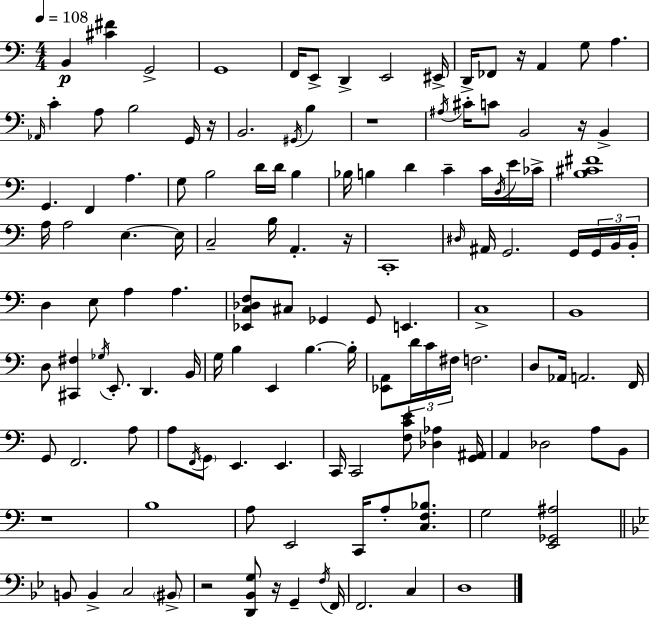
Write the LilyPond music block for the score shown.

{
  \clef bass
  \numericTimeSignature
  \time 4/4
  \key a \minor
  \tempo 4 = 108
  b,4\p <cis' fis'>4 g,2-> | g,1 | f,16 e,8-> d,4-> e,2 eis,16-> | d,16-> fes,8 r16 a,4 g8 a4. | \break \grace { aes,16 } c'4-. a8 b2 g,16 r16 | b,2. \acciaccatura { gis,16 } b4 | r1 | \acciaccatura { ais16 } cis'16-. c'8 b,2 r16 b,4-> | \break g,4. f,4 a4. | g8 b2 d'16 d'16 b4 | bes16 b4 d'4 c'4-- c'16 \acciaccatura { d16 } e'16 ces'16-> | <b cis' fis'>1 | \break a16 a2 e4.~ e16 | c2-- b16 a,4.-. r16 | c,1-. | \grace { dis16 } ais,16 g,2. g,16 \tuplet 3/2 { g,16 b,16 b,16-. } | \break d4 e8 a4 a4. | <ees, c des f>8 cis8 ges,4 ges,8 e,4. | c1-> | b,1 | \break d8 <cis, fis>4 \acciaccatura { ges16 } e,8.-. d,4. b,16 | g16 b4 e,4 b4.~ b16-. | <ees, a,>8 \tuplet 3/2 { d'16 c'16 fis16 } f2. | d8 aes,16 a,2. f,16 | \break g,8 f,2. a8 | a8 \acciaccatura { f,16 } \parenthesize g,8 e,4. e,4. | c,16 c,2 <f c' e'>8 <des aes>4 <g, ais,>16 | a,4 des2 a8 b,8 | \break r1 | b1 | a8 e,2 c,16 a8-. <c f bes>8. | g2 <e, ges, ais>2 | \break \bar "||" \break \key bes \major b,8 b,4-> c2 \parenthesize bis,8-> | r2 <d, bes, g>8 r16 g,4-- \acciaccatura { f16 } f,16 | f,2. c4 | d1 | \break \bar "|."
}